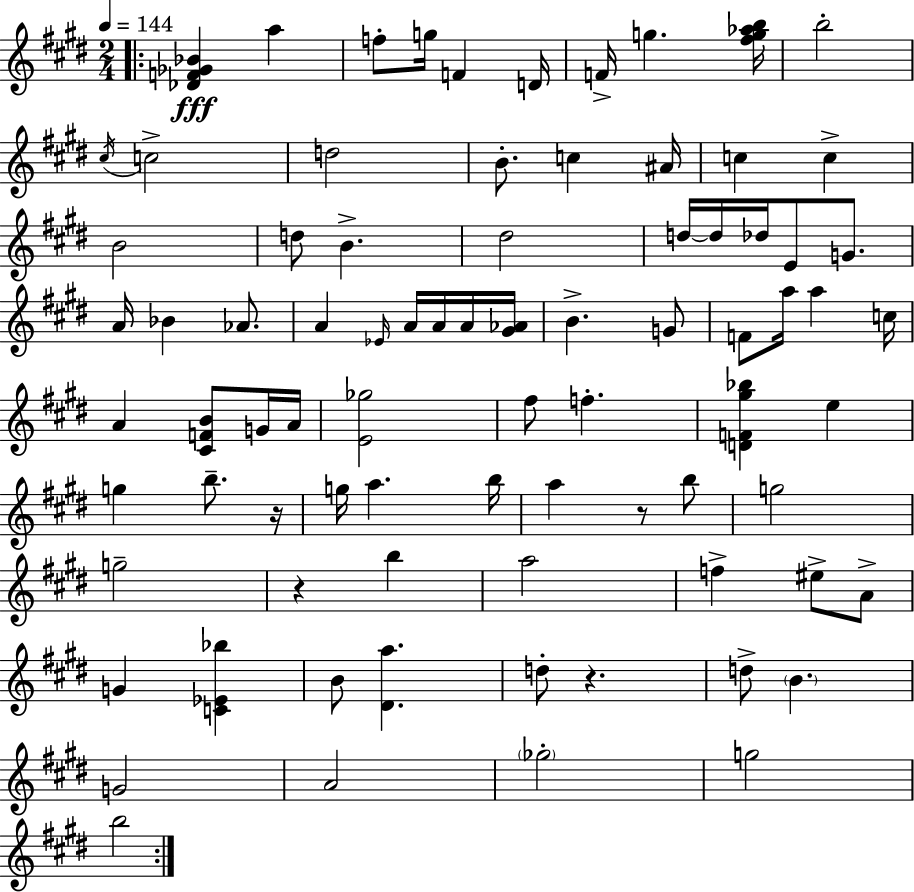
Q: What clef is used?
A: treble